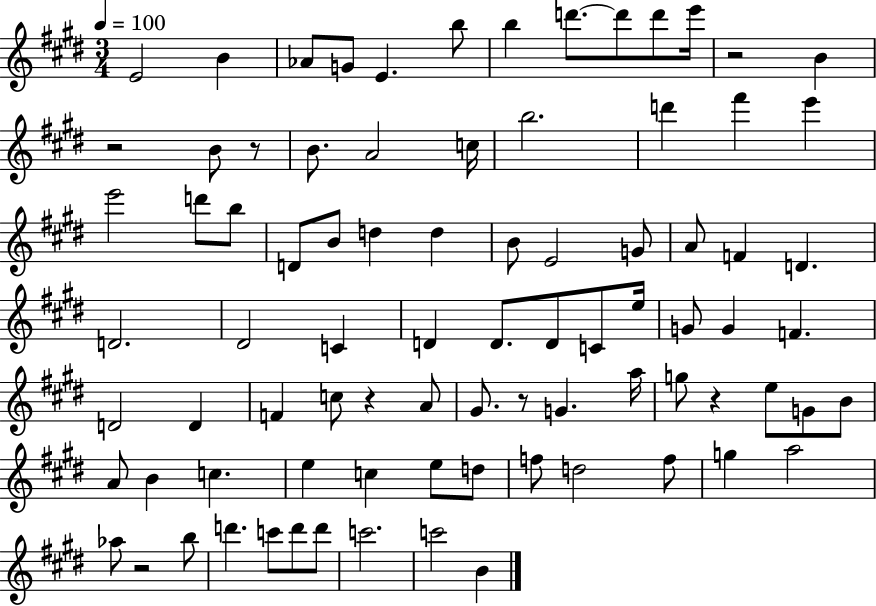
E4/h B4/q Ab4/e G4/e E4/q. B5/e B5/q D6/e. D6/e D6/e E6/s R/h B4/q R/h B4/e R/e B4/e. A4/h C5/s B5/h. D6/q F#6/q E6/q E6/h D6/e B5/e D4/e B4/e D5/q D5/q B4/e E4/h G4/e A4/e F4/q D4/q. D4/h. D#4/h C4/q D4/q D4/e. D4/e C4/e E5/s G4/e G4/q F4/q. D4/h D4/q F4/q C5/e R/q A4/e G#4/e. R/e G4/q. A5/s G5/e R/q E5/e G4/e B4/e A4/e B4/q C5/q. E5/q C5/q E5/e D5/e F5/e D5/h F5/e G5/q A5/h Ab5/e R/h B5/e D6/q. C6/e D6/e D6/e C6/h. C6/h B4/q